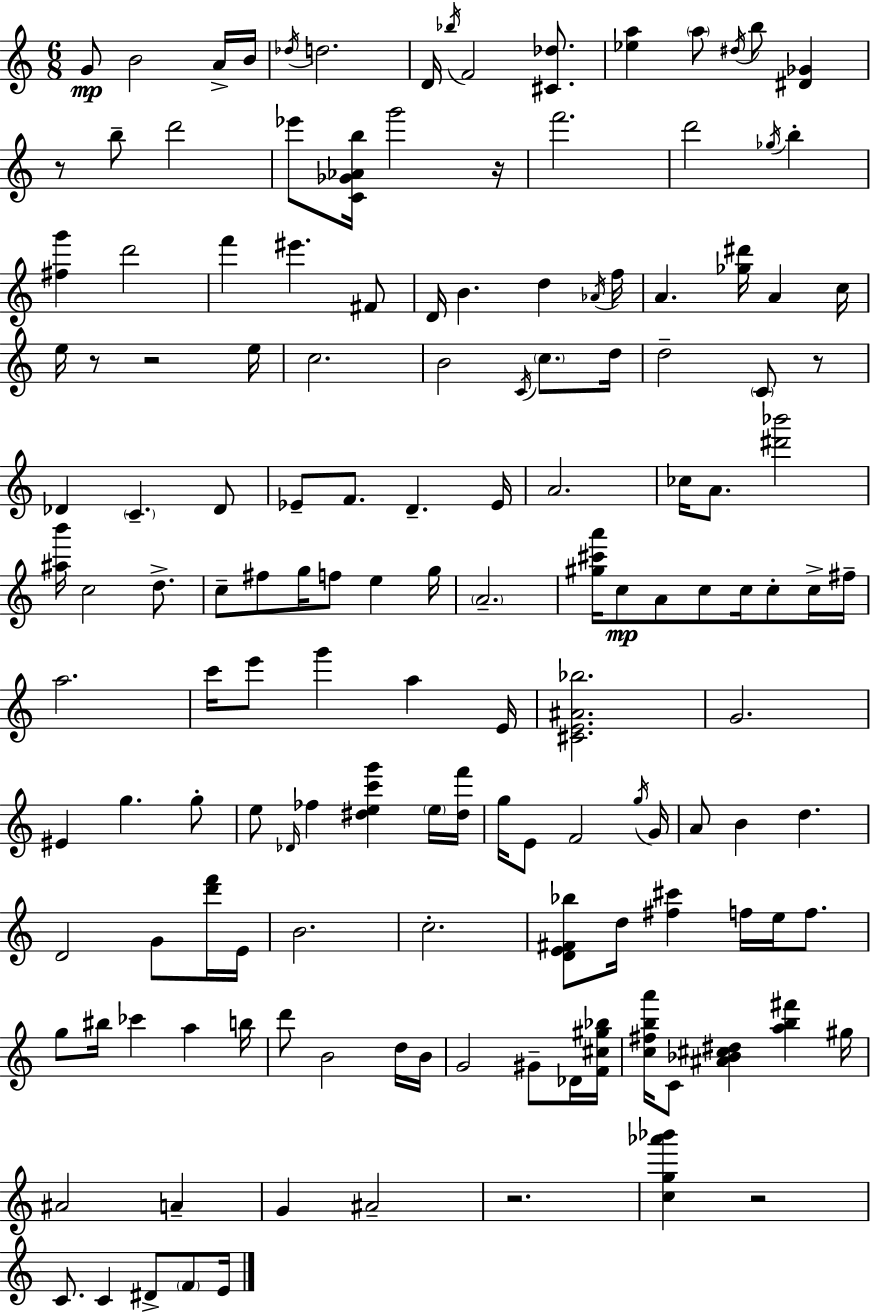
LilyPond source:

{
  \clef treble
  \numericTimeSignature
  \time 6/8
  \key c \major
  g'8\mp b'2 a'16-> b'16 | \acciaccatura { des''16 } d''2. | d'16 \acciaccatura { bes''16 } f'2 <cis' des''>8. | <ees'' a''>4 \parenthesize a''8 \acciaccatura { dis''16 } b''8 <dis' ges'>4 | \break r8 b''8-- d'''2 | ees'''8 <c' ges' aes' b''>16 g'''2 r16 | f'''2. | d'''2 \acciaccatura { ges''16 } b''4-. | \break <fis'' g'''>4 d'''2 | f'''4 eis'''4. fis'8 | d'16 b'4. d''4 \acciaccatura { aes'16 } f''16 | a'4. <ges'' dis'''>16 a'4 c''16 | \break e''16 r8 r2 e''16 | c''2. | b'2 \acciaccatura { c'16 } \parenthesize c''8. d''16 | d''2-- \parenthesize c'8 r8 | \break des'4 \parenthesize c'4.-- des'8 | ees'8-- f'8. d'4.-- ees'16 | a'2. | ces''16 a'8. <dis''' bes'''>2 | \break <ais'' b'''>16 c''2 d''8.-> | c''8-- fis''8 g''16 f''8 e''4 g''16 | \parenthesize a'2.-- | <gis'' cis''' a'''>16 c''8\mp a'8 c''8 c''16 c''8-. c''16-> fis''16-- | \break a''2. | c'''16 e'''8 g'''4 a''4 e'16 | <cis' e' ais' bes''>2. | g'2. | \break eis'4 g''4. g''8-. | e''8 \grace { des'16 } fes''4 <dis'' e'' c''' g'''>4 \parenthesize e''16 <dis'' f'''>16 | g''16 e'8 f'2 \acciaccatura { g''16 } g'16 | a'8 b'4 d''4. | \break d'2 g'8 <d''' f'''>16 e'16 | b'2. | c''2.-. | <d' e' fis' bes''>8 d''16 <fis'' cis'''>4 f''16 e''16 f''8. | \break g''8 bis''16 ces'''4 a''4 b''16 | d'''8 b'2 d''16 b'16 | g'2 gis'8-- des'16 <f' cis'' gis'' bes''>16 | <c'' fis'' b'' a'''>16 c'8 <ais' bes' cis'' dis''>4 <a'' b'' fis'''>4 gis''16 | \break ais'2 a'4-- | g'4 ais'2-- | r2. | <c'' g'' aes''' bes'''>4 r2 | \break c'8. c'4 dis'8-> \parenthesize f'8 e'16 | \bar "|."
}